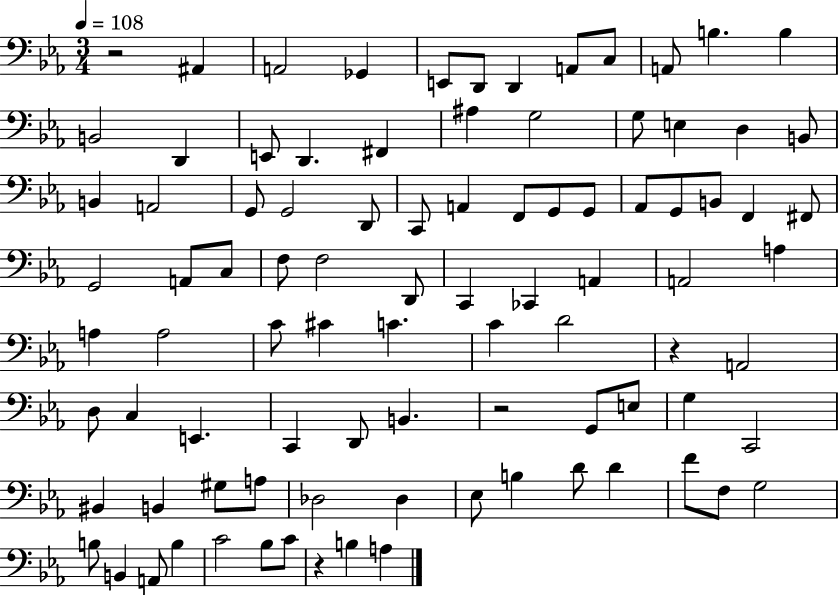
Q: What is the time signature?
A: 3/4